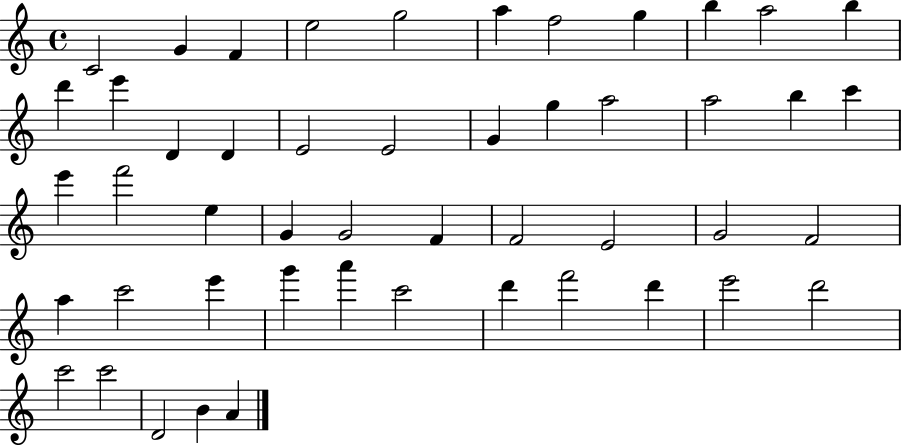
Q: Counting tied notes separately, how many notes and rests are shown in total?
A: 49